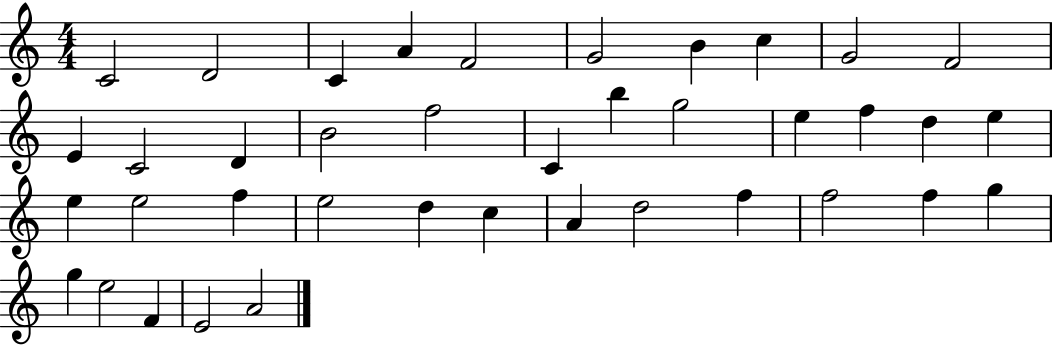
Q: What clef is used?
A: treble